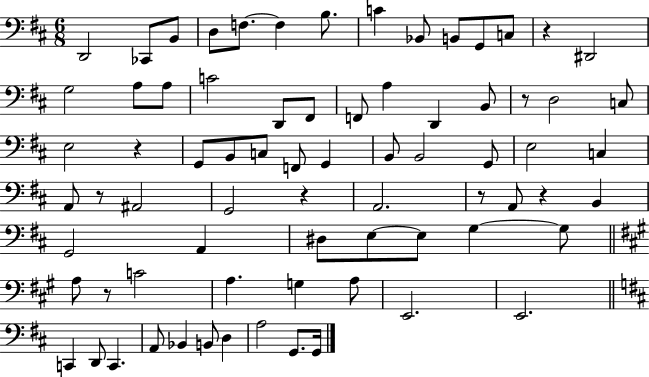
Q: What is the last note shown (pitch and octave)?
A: G2